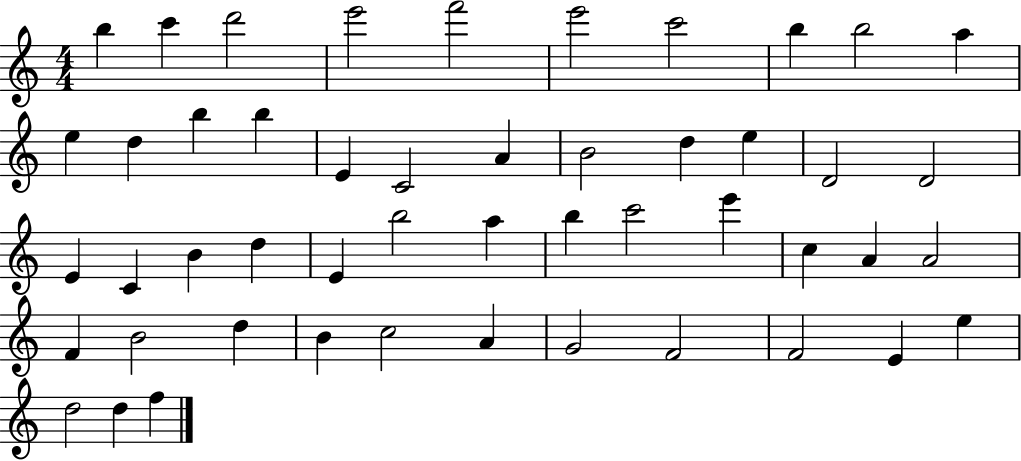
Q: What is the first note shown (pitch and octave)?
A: B5